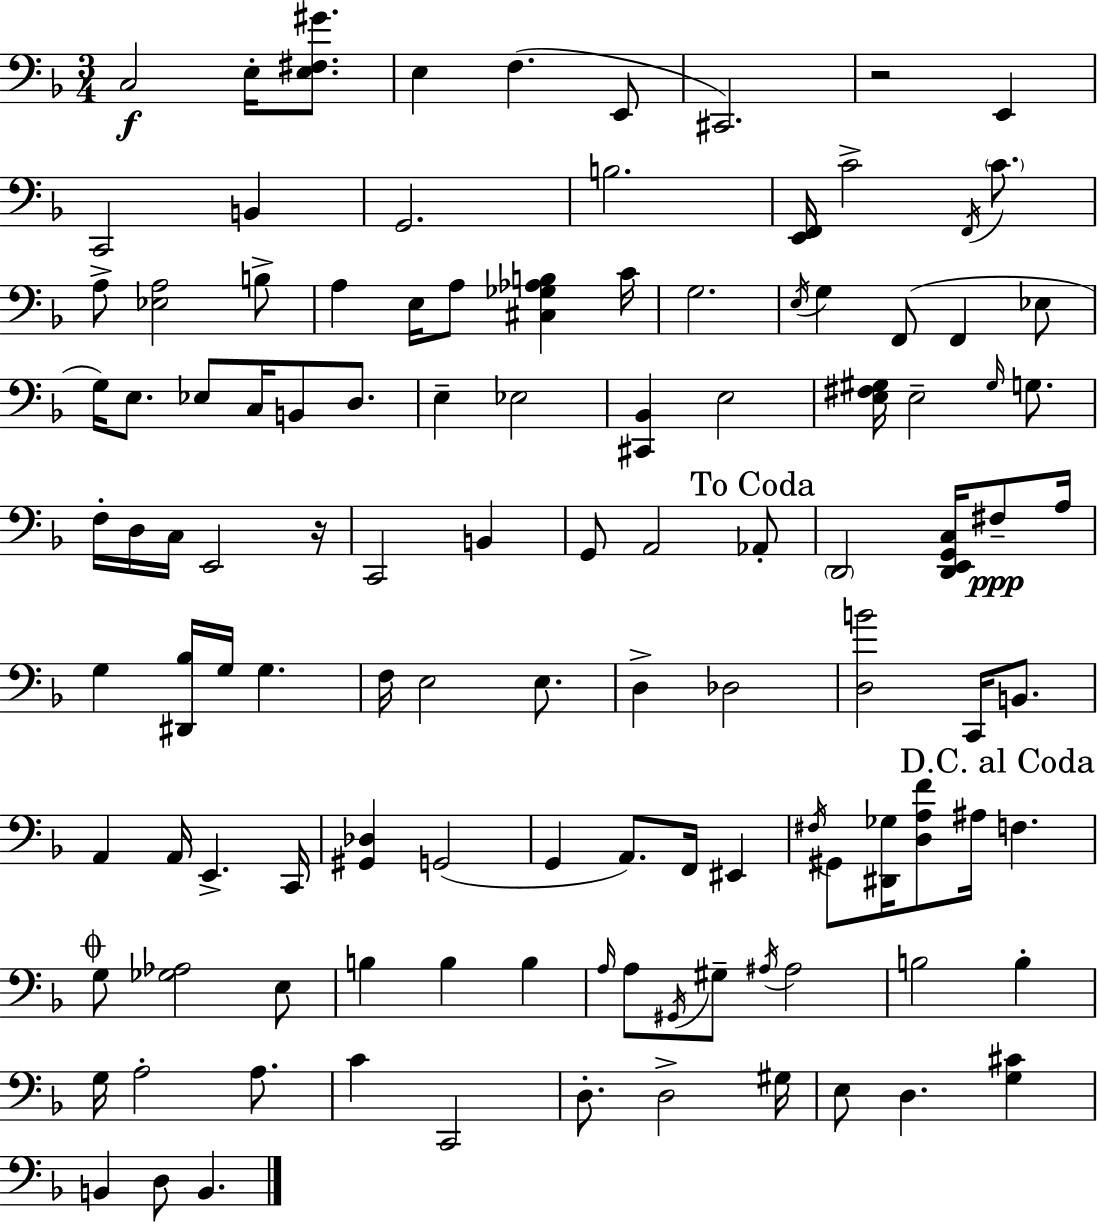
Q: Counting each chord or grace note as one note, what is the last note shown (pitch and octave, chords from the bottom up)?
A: B2